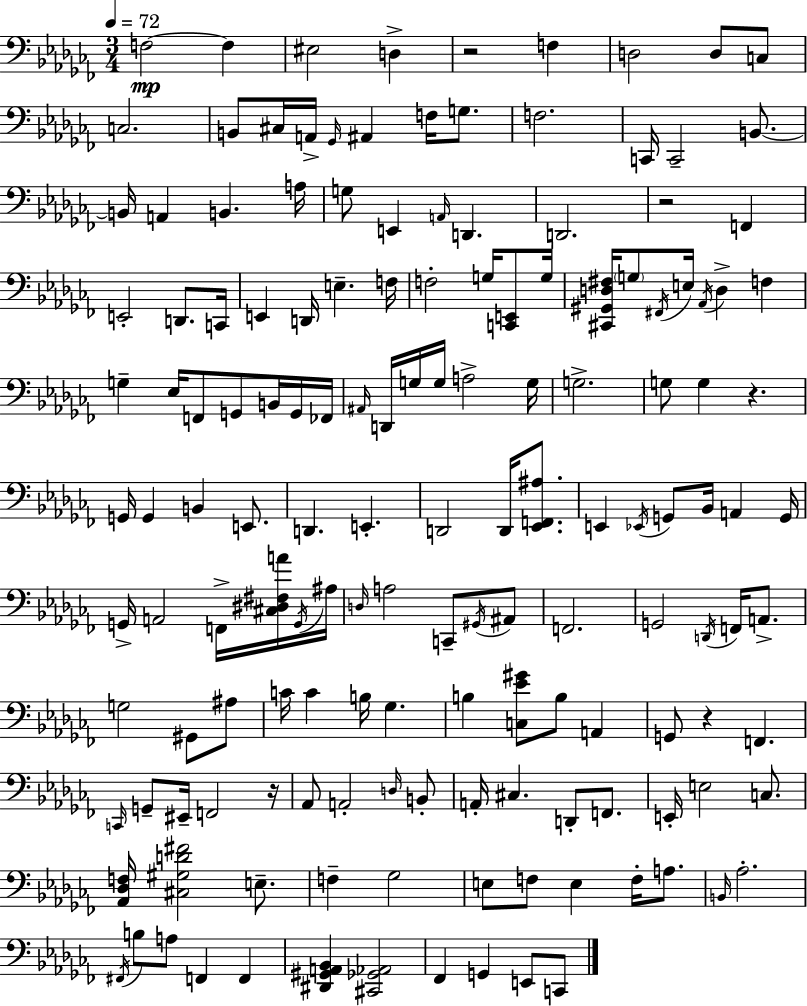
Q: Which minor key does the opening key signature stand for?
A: Ab minor